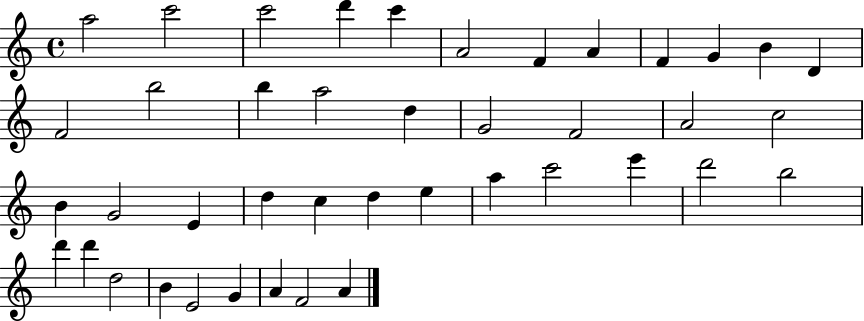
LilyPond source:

{
  \clef treble
  \time 4/4
  \defaultTimeSignature
  \key c \major
  a''2 c'''2 | c'''2 d'''4 c'''4 | a'2 f'4 a'4 | f'4 g'4 b'4 d'4 | \break f'2 b''2 | b''4 a''2 d''4 | g'2 f'2 | a'2 c''2 | \break b'4 g'2 e'4 | d''4 c''4 d''4 e''4 | a''4 c'''2 e'''4 | d'''2 b''2 | \break d'''4 d'''4 d''2 | b'4 e'2 g'4 | a'4 f'2 a'4 | \bar "|."
}